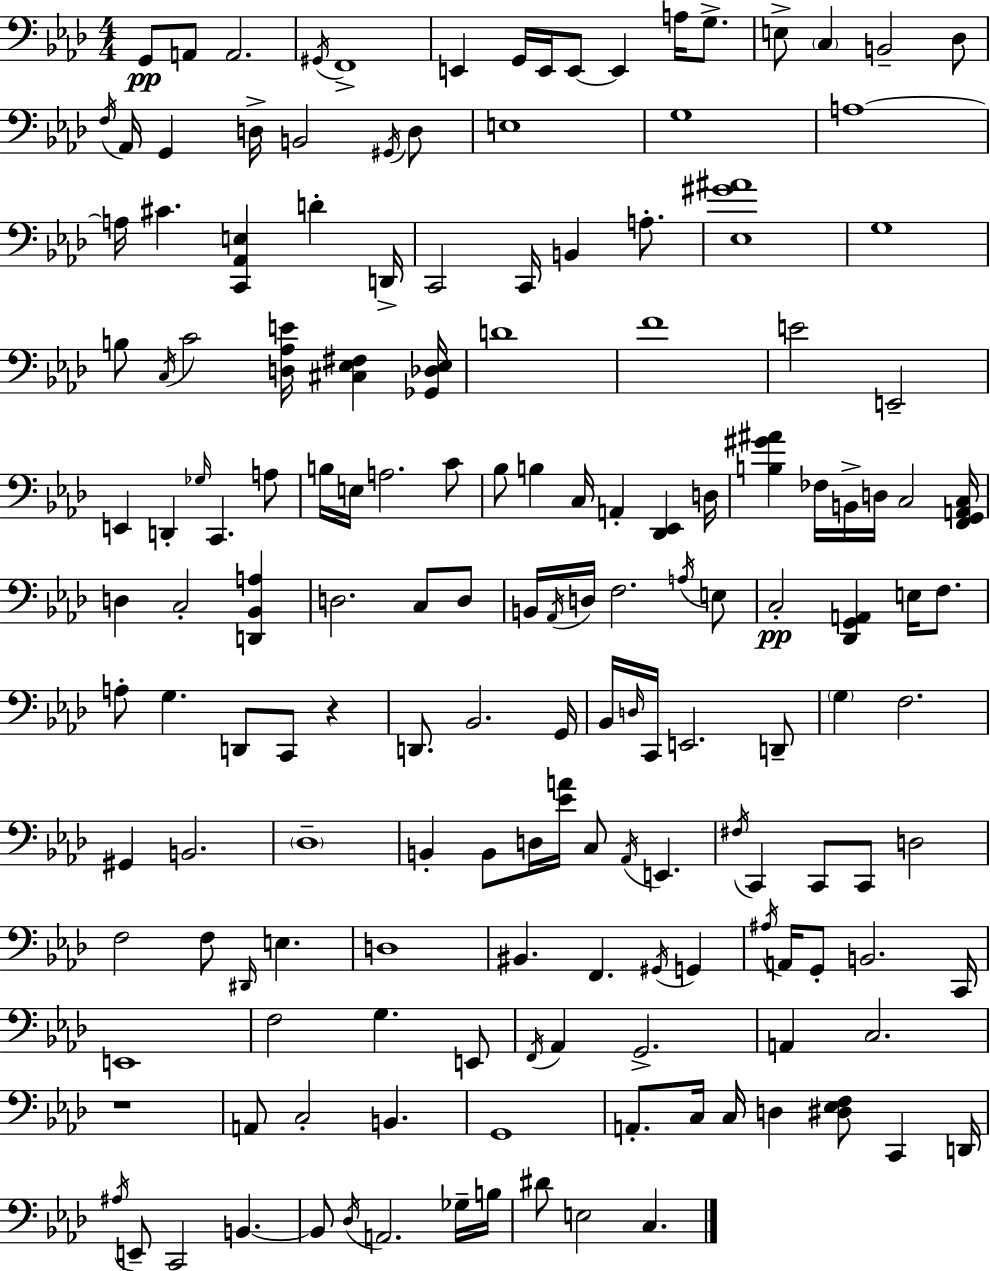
{
  \clef bass
  \numericTimeSignature
  \time 4/4
  \key aes \major
  g,8\pp a,8 a,2. | \acciaccatura { gis,16 } f,1-> | e,4 g,16 e,16 e,8~ e,4 a16 g8.-> | e8-> \parenthesize c4 b,2-- des8 | \break \acciaccatura { f16 } aes,16 g,4 d16-> b,2 \acciaccatura { gis,16 } d8 | e1 | g1 | a1~ | \break a16 cis'4. <c, aes, e>4 d'4-. d,16-> | c,2 c,16 b,4 a8.-. | <ees gis' ais'>1 | g1 | \break b8 \acciaccatura { c16 } c'2 <d aes e'>16 <cis ees fis>4 <ges, des ees>16 | d'1 | f'1 | e'2 e,2-- | \break e,4 d,4-. \grace { ges16 } c,4. a8 | b16 e16 a2. c'8 | bes8 b4 c16 a,4-. <des, ees,>4 d16 | <b gis' ais'>4 fes16 b,16-> d16 c2 <f, g, a, c>16 | \break d4 c2-. <d, bes, a>4 | d2. c8 d8 | b,16 \acciaccatura { aes,16 } d16 f2. \acciaccatura { a16 } e8 | c2-.\pp <des, g, a,>4 e16 f8. | \break a8-. g4. d,8 c,8 r4 | d,8. bes,2. g,16 | bes,16 \grace { d16 } c,16 e,2. d,8-- | \parenthesize g4 f2. | \break gis,4 b,2. | \parenthesize des1-- | b,4-. b,8 d16 <ees' a'>16 c8 \acciaccatura { aes,16 } e,4. | \acciaccatura { fis16 } c,4 c,8 c,8 d2 | \break f2 f8 \grace { dis,16 } e4. | d1 | bis,4. f,4. \acciaccatura { gis,16 } g,4 | \acciaccatura { ais16 } a,16 g,8-. b,2. c,16 | \break e,1 | f2 g4. e,8 | \acciaccatura { f,16 } aes,4 g,2.-> | a,4 c2. | \break r1 | a,8 c2-. b,4. | g,1 | a,8.-. c16 c16 d4 <dis ees f>8 c,4 d,16 | \break \acciaccatura { ais16 } e,8-- c,2 b,4.~ | b,8 \acciaccatura { des16 } a,2. ges16-- b16 | dis'8 e2 c4. | \bar "|."
}